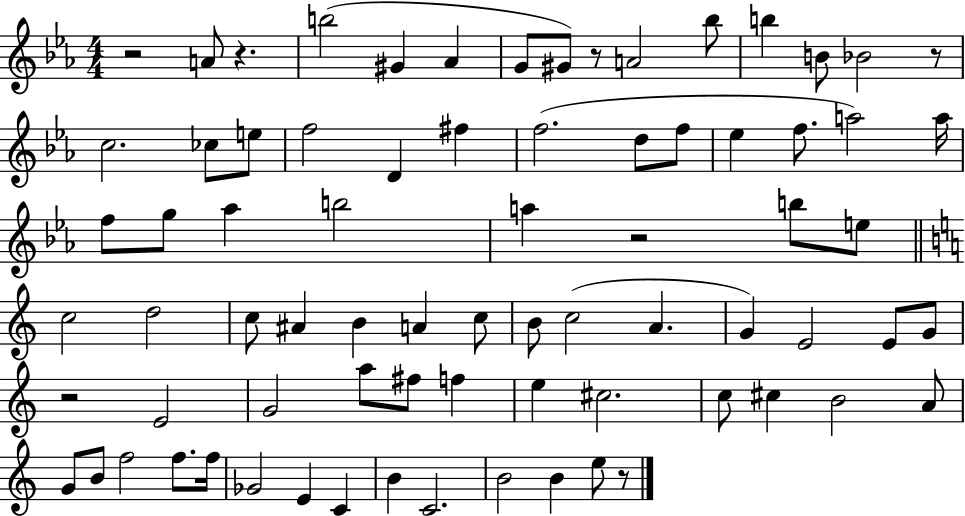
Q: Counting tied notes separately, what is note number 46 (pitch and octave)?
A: E4